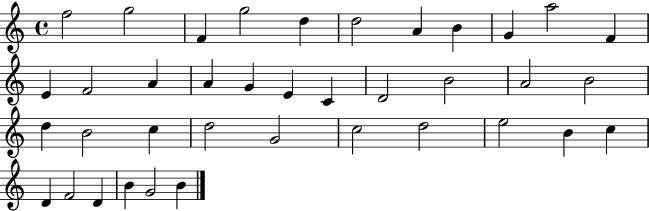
{
  \clef treble
  \time 4/4
  \defaultTimeSignature
  \key c \major
  f''2 g''2 | f'4 g''2 d''4 | d''2 a'4 b'4 | g'4 a''2 f'4 | \break e'4 f'2 a'4 | a'4 g'4 e'4 c'4 | d'2 b'2 | a'2 b'2 | \break d''4 b'2 c''4 | d''2 g'2 | c''2 d''2 | e''2 b'4 c''4 | \break d'4 f'2 d'4 | b'4 g'2 b'4 | \bar "|."
}